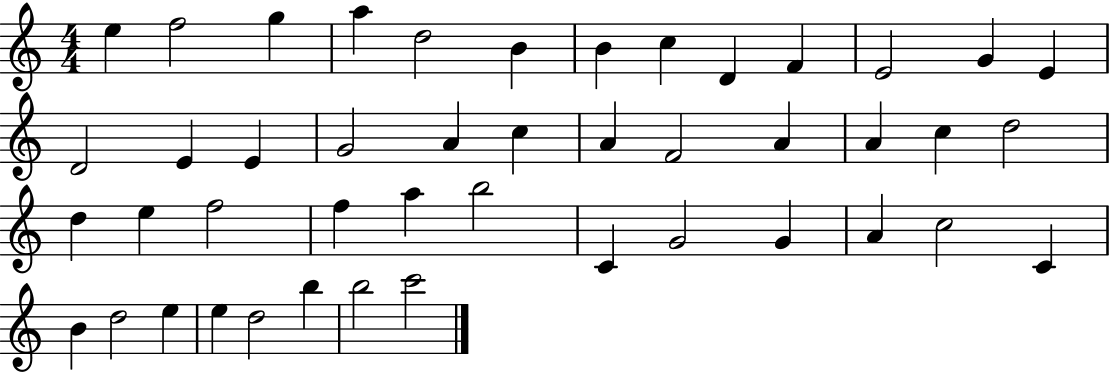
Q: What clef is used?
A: treble